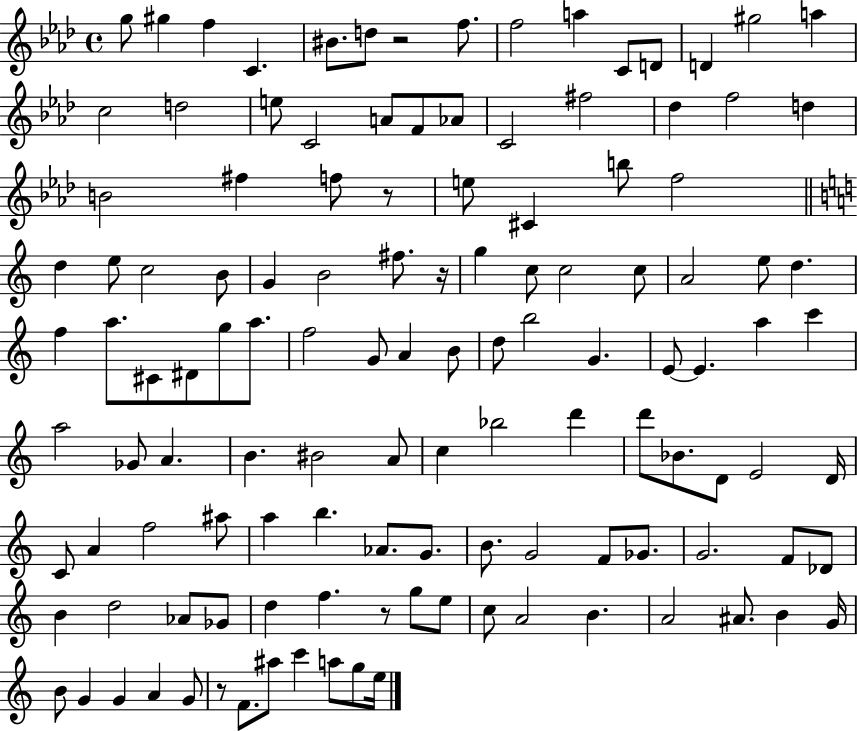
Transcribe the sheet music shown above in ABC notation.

X:1
T:
M:C
L:1/8
K:Ab
g ^g2 f2 C3 | ^B3/2 =d z4 f3/2 | f4 =a2 C =D | =D2 ^g4 =a2 |
c4 =d4 | =e C4 =A F _A | C4 ^f4 | d2 f4 =d2 |
=B4 ^f2 =f z | =e ^C2 =b f4 ||
K:C
d2 e c4 B | G2 B4 ^f3/2 z/2 | g2 c c4 c | A4 e d3 |
f2 a3/2 ^C ^D g a3/2 | f4 G A2 B | d b4 G3 | E- E3 a2 c'2 |
a4 _G A3 | B3 ^B4 A | c2 _b4 d'2 | d' _B3/2 D E4 D/2 |
C A2 f4 ^a | a2 b3 _A3/2 G3/2 | B3/2 G4 F _G3/2 | G6 F _D |
B2 d4 _A _G | d2 f3 z g e | c A4 B3 | A4 ^A3/2 B2 G/2 |
B G2 G2 A2 G | z F3/2 ^a c'2 =a g e/2 |]